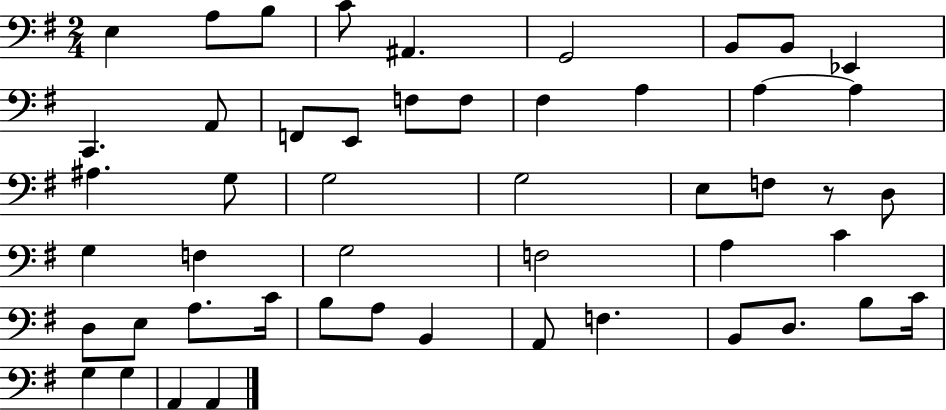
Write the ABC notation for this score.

X:1
T:
M:2/4
L:1/8
K:G clef=bass
E,2 A, B, | C ^A,,3 | G,,4 | B,, B,, _E,,2 |
C,,3 A,, | =F,, E,, =F, =F, | F,2 A,2 | A,2- A,2 |
^A,3 G, | G,4 | G,4 | E, =F, z D, |
G,2 =F,2 | G,4 | =F,4 | A,2 C2 |
D, E, A,3/2 C/2 | B, A, B,,2 | A,, =F,3 | B,, D,3/2 B, C/2 |
G,2 G,2 | A,,2 A,,2 |]